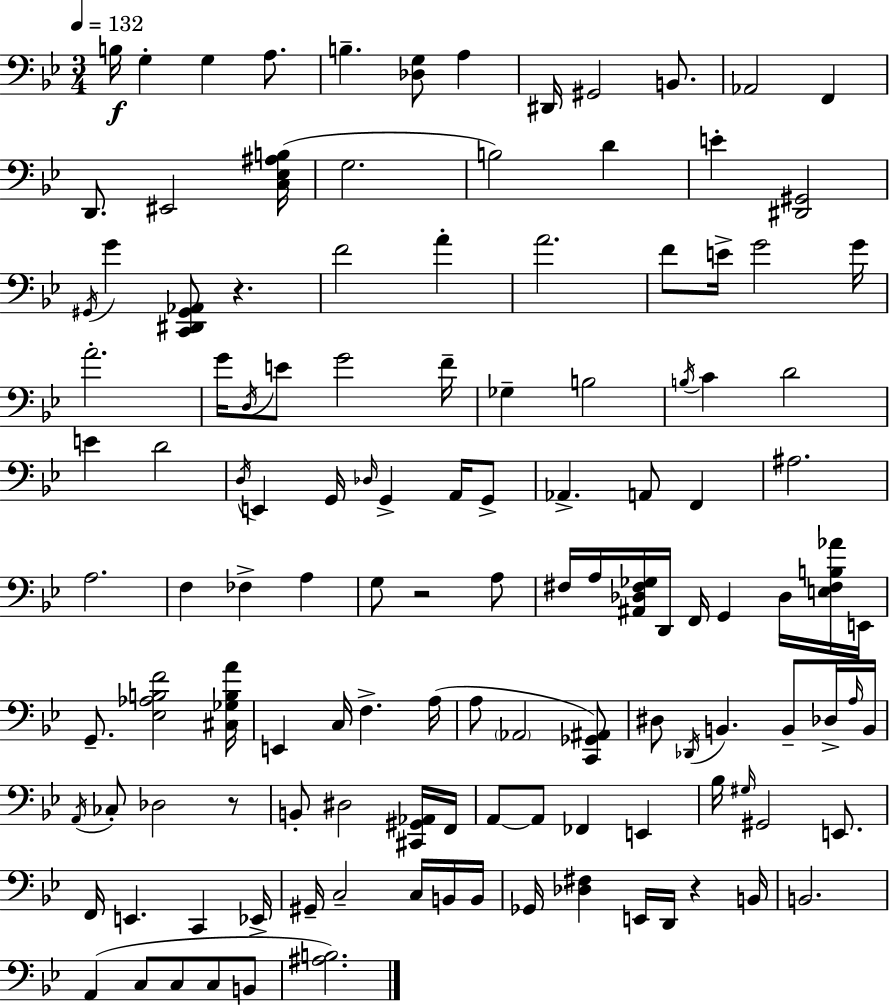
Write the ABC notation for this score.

X:1
T:
M:3/4
L:1/8
Q:1/4=132
K:Gm clef=bass
!f!=B,/2 .G,2 G,2 A,3/2 | !tenuto!=B,3 [_D,G,] A,2 | ^D,,/2 ^G,,4 =B,,3/2 | _A,,4 F,,2 |
D,,3/2 ^E,,4 ([C,_E,^A,=B,]/2 | G,6 | =B,4) D2 | .=E2 [^D,,^G,,]4 |
{/^G,,/2} =G2 [C,,^D,,^G,,_A,,] z3 | F4 .A2 | A6 | F !accent!=E/2 G4 G/2 |
.A6 | G/2 {/D,/2} =E G4 !tenuto!F/2 | !tenuto!_G,2 =B,4 | {/=B,/2} C2 D4 |
=E2 D4 | {/D,/2} =E,,2 G,,/2 {_D,/2} !accent!G,,2 A,,/2 !accent!G,, | !accent!_A,,3 =A,, F,,2 | ^A,6 |
A,6 | F,2 !accent!_F,2 A,2 | G, z4 A, | ^F,/2 A,/2 [^A,,_D,^F,_G,]/2 =D,,/2 =F,,/2 =G,,2 _D,/2 [=E,^F,=B,_A]/2 =E,,/2 |
!tenuto!G,,3/2 [E,_A,=B,F]4 [^C,_G,=B,=A]/2 | =E,,2 C,/2 !accent!F,3 (A,/2 | A, _A,,4 [C,,_G,,^A,,]) | ^D, {/_D,,/2} =B,,3 !tenuto!=B,, !accent!_D,/2 {A,/2} =B,,/2 |
{/A,,/2} ._C, _D,4 z | .=B,, ^D,4 [^C,,^G,,_A,,]/2 F,,/2 | A,,- A,, _F,,2 =E,,2 | B,/2 {^G,/2} ^G,,4 =E,,3/2 |
F,,/2 =E,,3 C,,2 !accent!_E,,/2 | !tenuto!^G,,/2 !tenuto!C,4 C,/2 =B,,/2 =B,,/2 | _G,,/2 [_D,^F,]2 =E,,/2 =D,,/2 z2 =B,,/2 | =B,,6 |
(A,,2 C, C, C, =B,, | [^A,=B,]6) |]